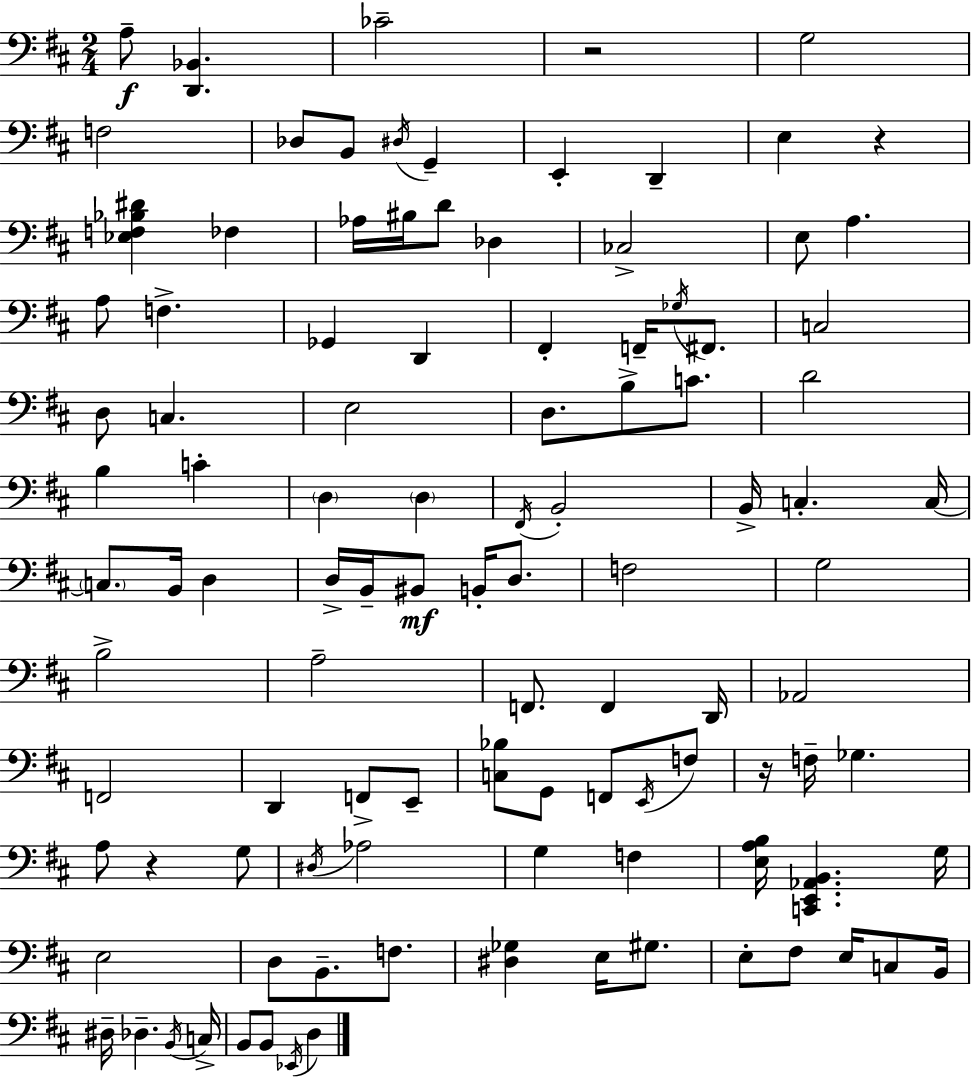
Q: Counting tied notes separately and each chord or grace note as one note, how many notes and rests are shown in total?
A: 106